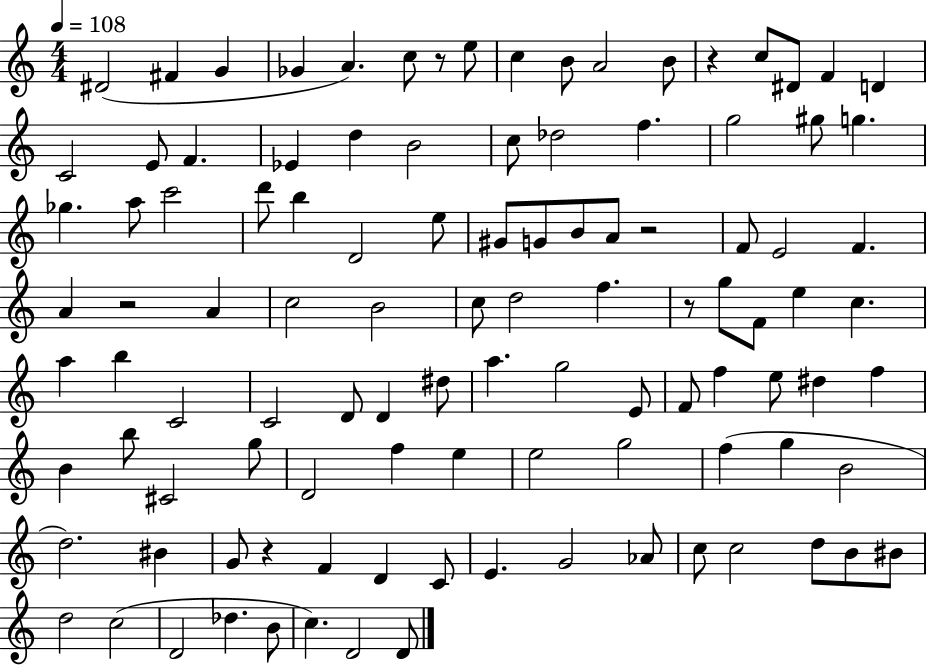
D#4/h F#4/q G4/q Gb4/q A4/q. C5/e R/e E5/e C5/q B4/e A4/h B4/e R/q C5/e D#4/e F4/q D4/q C4/h E4/e F4/q. Eb4/q D5/q B4/h C5/e Db5/h F5/q. G5/h G#5/e G5/q. Gb5/q. A5/e C6/h D6/e B5/q D4/h E5/e G#4/e G4/e B4/e A4/e R/h F4/e E4/h F4/q. A4/q R/h A4/q C5/h B4/h C5/e D5/h F5/q. R/e G5/e F4/e E5/q C5/q. A5/q B5/q C4/h C4/h D4/e D4/q D#5/e A5/q. G5/h E4/e F4/e F5/q E5/e D#5/q F5/q B4/q B5/e C#4/h G5/e D4/h F5/q E5/q E5/h G5/h F5/q G5/q B4/h D5/h. B#4/q G4/e R/q F4/q D4/q C4/e E4/q. G4/h Ab4/e C5/e C5/h D5/e B4/e B#4/e D5/h C5/h D4/h Db5/q. B4/e C5/q. D4/h D4/e